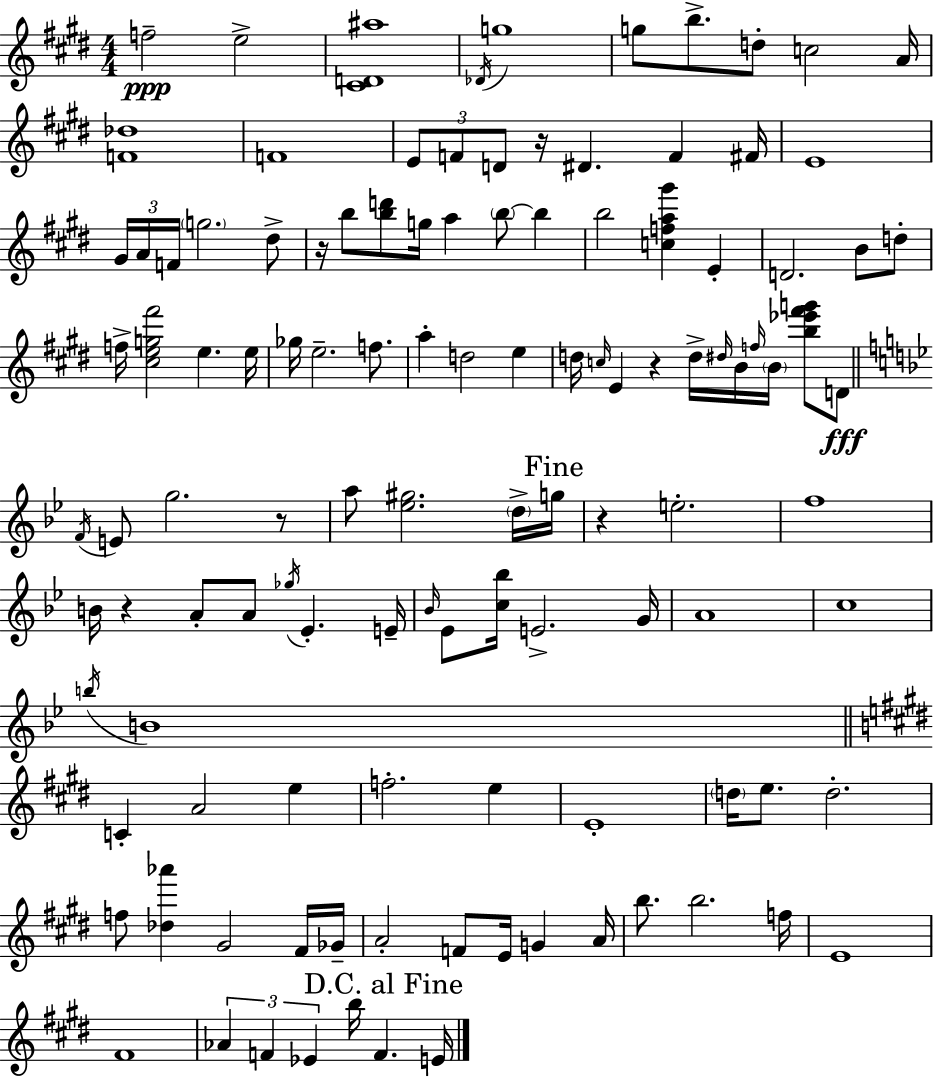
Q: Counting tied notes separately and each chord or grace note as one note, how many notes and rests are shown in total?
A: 116